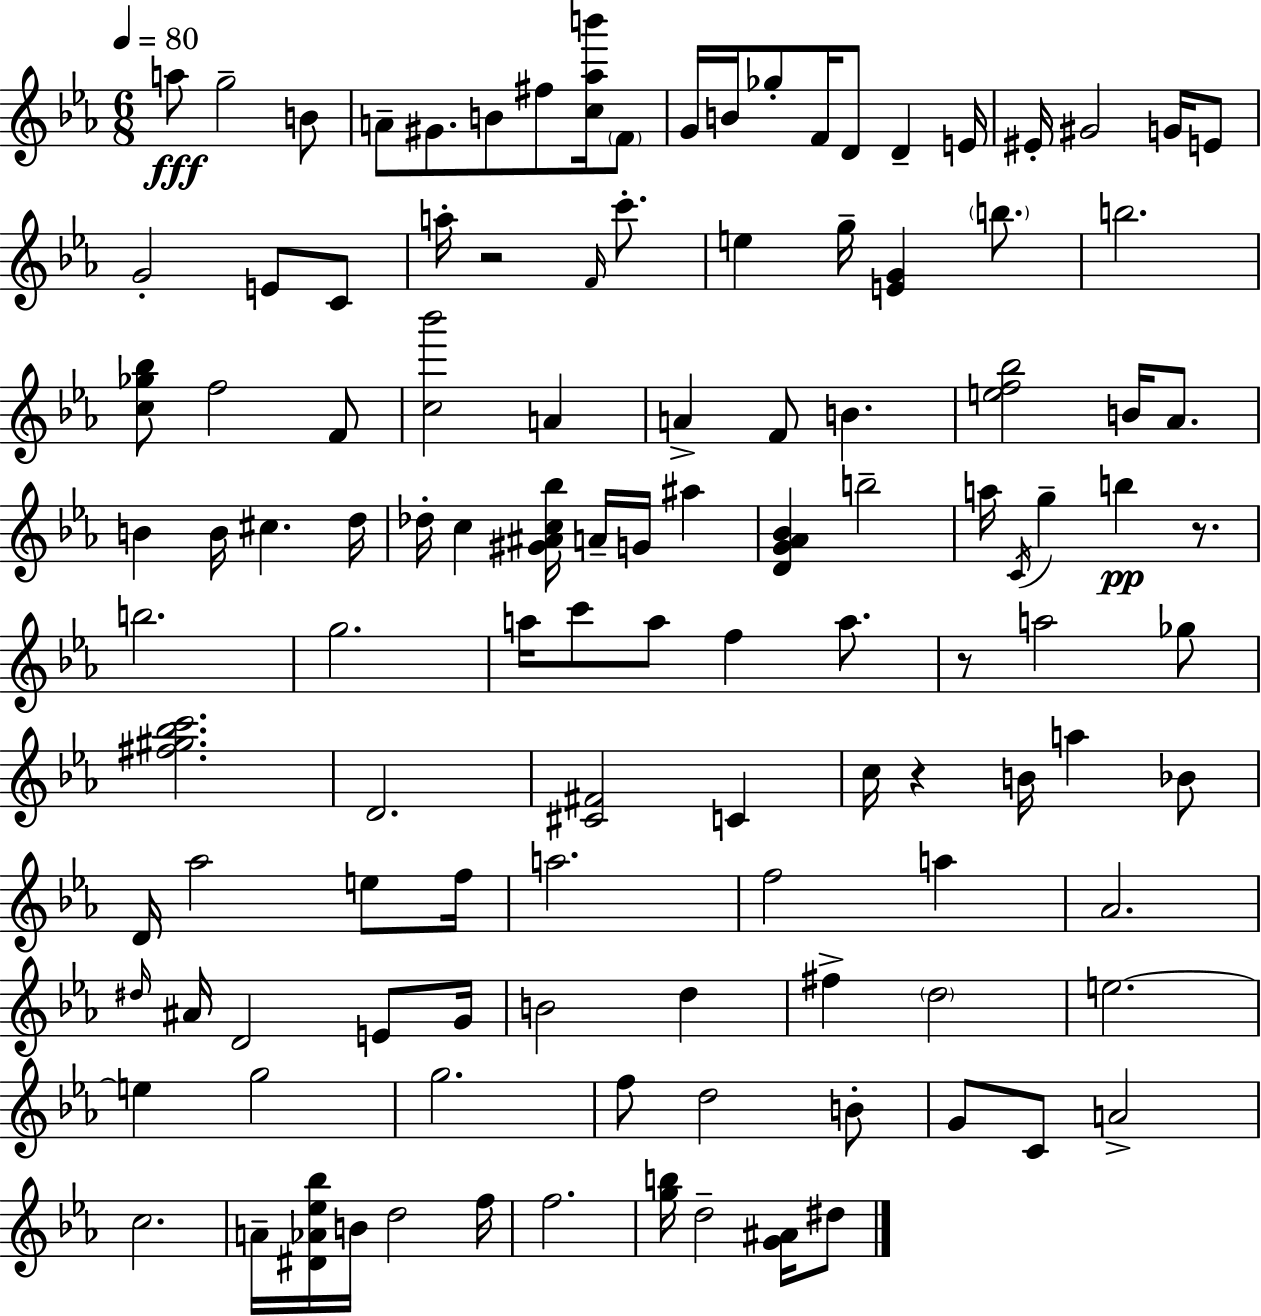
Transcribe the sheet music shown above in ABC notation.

X:1
T:
M:6/8
L:1/8
Q:1/4=80
K:Eb
!fff!=a !tenuto!g4 =B | !tenuto!=A ^G3/2 =B ^f [c_a=b']/2 =F | G/2 =B/2 ._g F/2 D !tenuto!D2 =E/2 | .^E/2 ^G4 =G/2 =E |
.G4 =E C | .=a/2 z4 {F/2} .c'3/2 | =e2 !tenuto!g/2 [=EG]2 =b3/2 | =b6 |
[c_gb] f4 F | [cb']4 =A2 | !accent!=A2 F =B3 | [=efb]4 =B/2 A3/2 |
=B2 =B/2 ^c3 d/2 | ._d/2 c2 [^G^Acb]/2 !tenuto!=A/2 =G/2 ^a2 | [DGAB]2 !tenuto!=b4 | =a/2 {/C/2} !tenuto!g2 !pp!=b2 z3/2 |
=b6 | g6 | =a/2 c' =a f2 =a3/2 | z =a4 _g |
[^f^gbc']6 | D6 | [^C^F]4 =C2 | c/2 z2 =B/2 =a2 _B |
D/2 a4 =e f/2 | =a6 | f4 =a2 | A6 |
{^d/2} ^A/2 =D4 =E G/2 | =B4 d2 | !accent!^f2 d4 | =e6- |
=e2 g4 | g6 | f d4 .=B | G C !accent!=A4 |
c6 | !tenuto!=A/2 [^D_Aeb]/2 =B/2 =d4 f/2 | f6 | [g=b]/2 !tenuto!d4 [G^A]/2 ^d |]